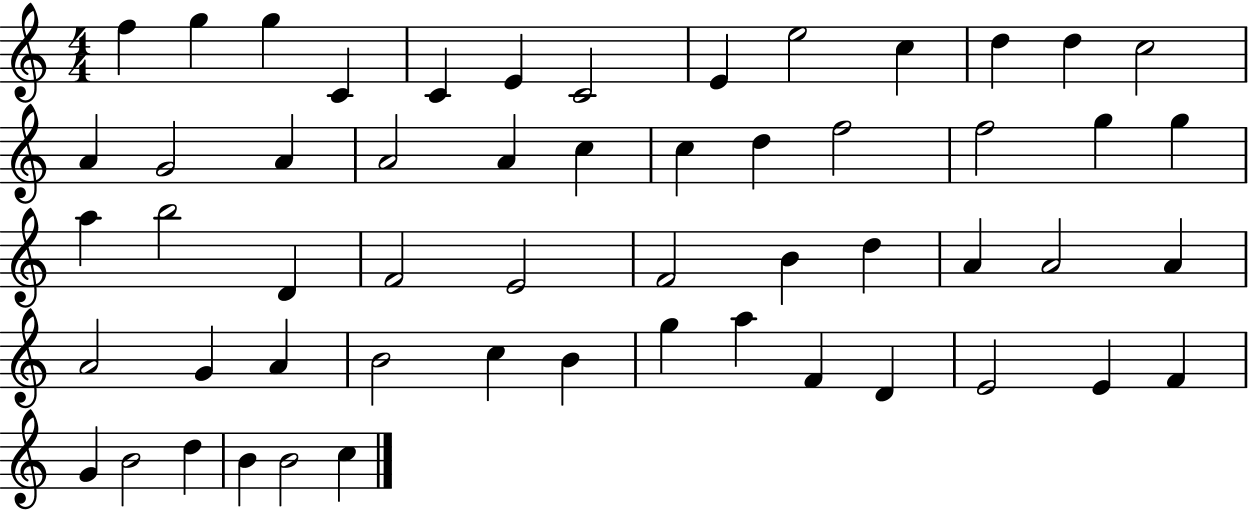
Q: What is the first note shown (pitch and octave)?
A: F5